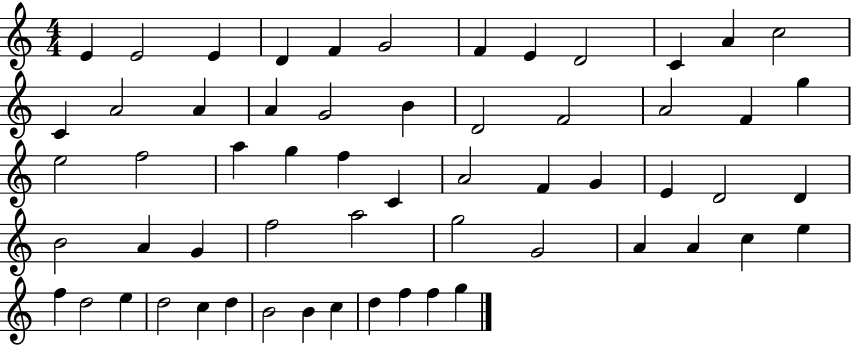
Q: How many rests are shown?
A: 0